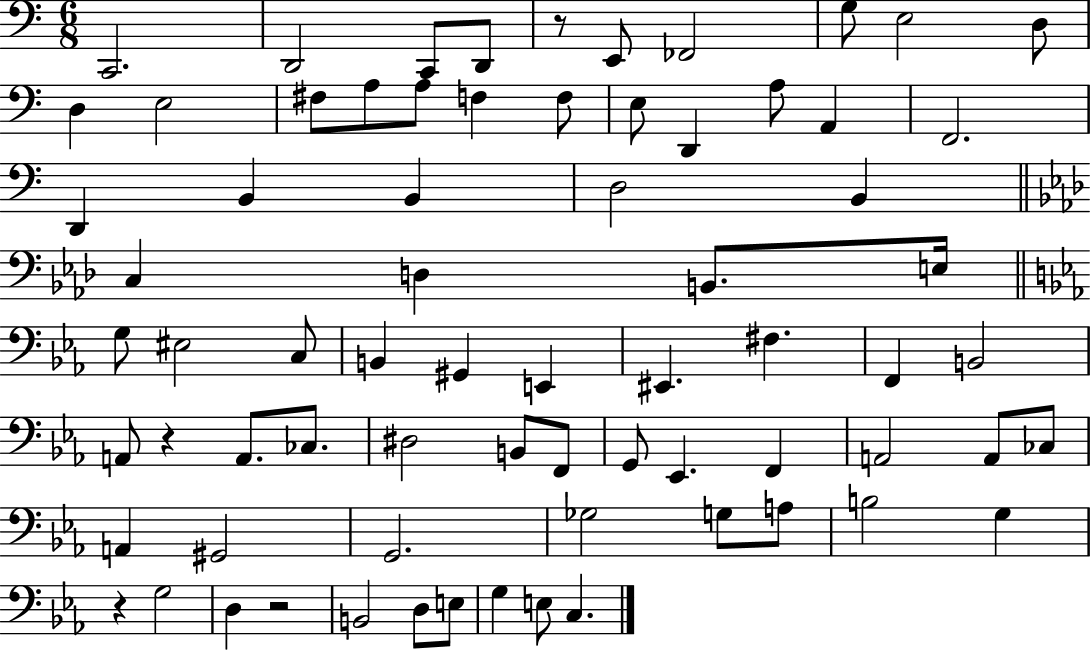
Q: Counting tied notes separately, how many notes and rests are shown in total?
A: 72